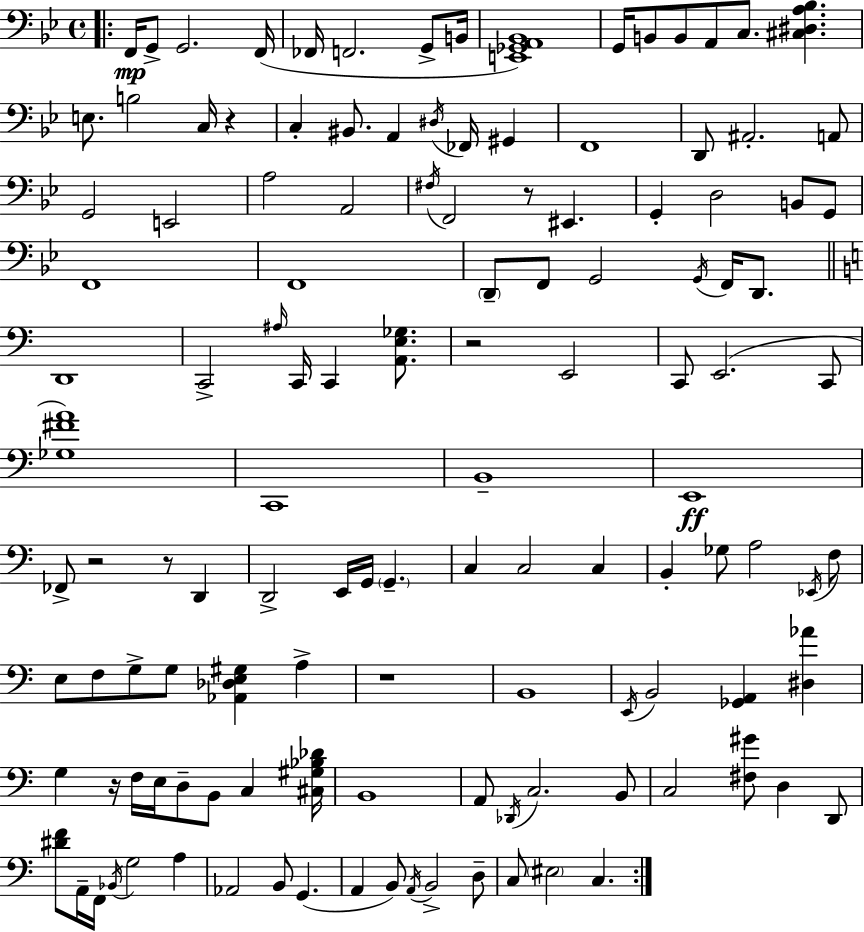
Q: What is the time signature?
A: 4/4